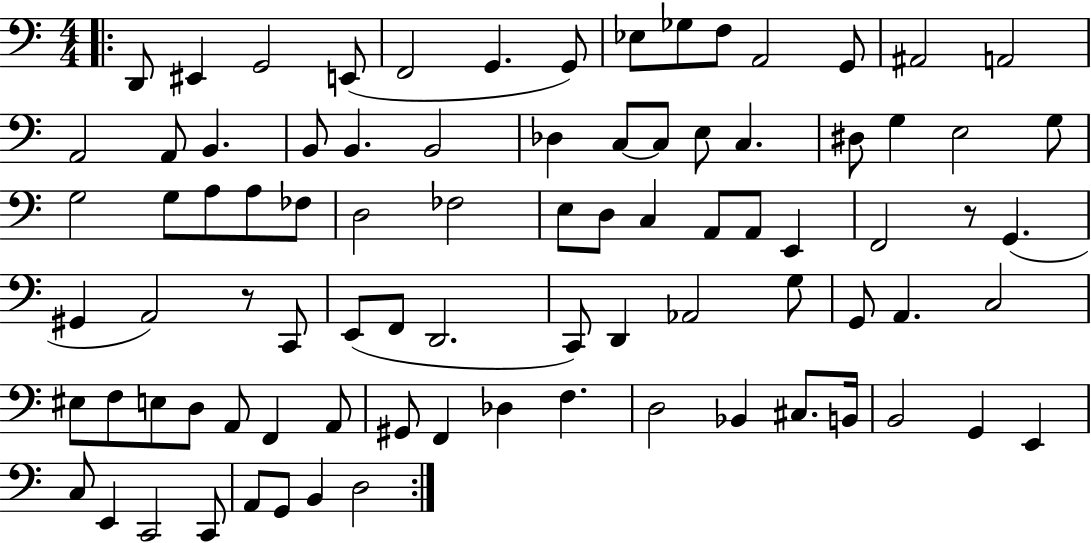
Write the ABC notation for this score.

X:1
T:
M:4/4
L:1/8
K:C clef=bass
|: D,, ^E,,2 G,,4 (=E,, | F,,4 G,,3 G,,) | _E, _G, F, A,,4 =G,, | ^A,,4 =A,,4 |
A,,4 A,, B,,3 | B,, B,,3 B,,4 | _D,2 C,- C, E, C,3 | ^D, G,2 E,4 G, |
G,4 G, A, A, _F, | D,4 _F,4 | E, D, C,2 A,, A,, E,,2 | F,,4 z (G,,3 |
^G,,2 A,,4) z C,, | (E,, F,, D,,6 | C,,) D,,2 _A,,4 G, | G,, A,,3 C,4 |
^E, F, =E, D, A,, F,,2 A,, | ^G,, F,,2 _D,2 F,3 | D,4 _B,,2 ^C,3/2 =B,,/2 | B,,4 G,,2 E,,2 |
C, E,,2 C,,4 C,, | A,, G,, B,,2 D,4 :|